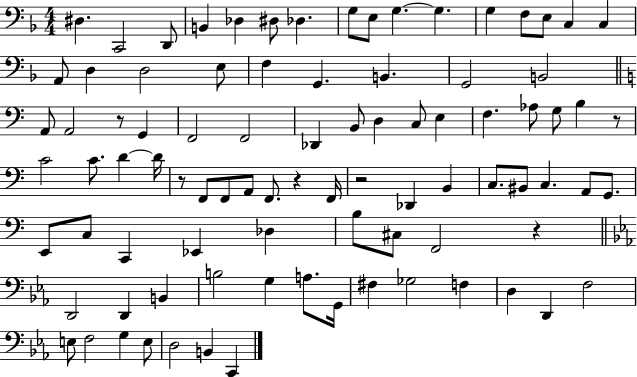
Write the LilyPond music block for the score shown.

{
  \clef bass
  \numericTimeSignature
  \time 4/4
  \key f \major
  dis4. c,2 d,8 | b,4 des4 dis8 des4. | g8 e8 g4.~ g4. | g4 f8 e8 c4 c4 | \break a,8 d4 d2 e8 | f4 g,4. b,4. | g,2 b,2 | \bar "||" \break \key c \major a,8 a,2 r8 g,4 | f,2 f,2 | des,4 b,8 d4 c8 e4 | f4. aes8 g8 b4 r8 | \break c'2 c'8. d'4~ d'16 | r8 f,8 f,8 a,8 f,8. r4 f,16 | r2 des,4 b,4 | c8. bis,8 c4. a,8 g,8. | \break e,8 c8 c,4 ees,4 des4 | b8 cis8 f,2 r4 | \bar "||" \break \key ees \major d,2 d,4 b,4 | b2 g4 a8. g,16 | fis4 ges2 f4 | d4 d,4 f2 | \break e8 f2 g4 e8 | d2 b,4 c,4 | \bar "|."
}